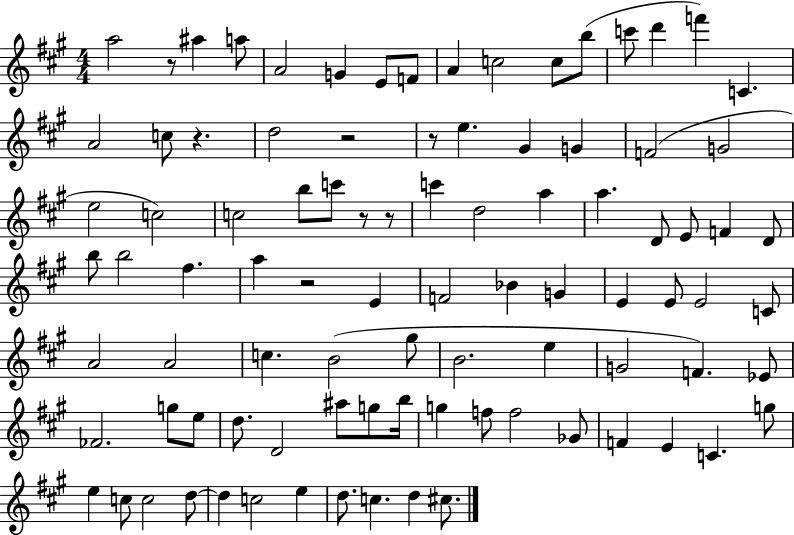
{
  \clef treble
  \numericTimeSignature
  \time 4/4
  \key a \major
  a''2 r8 ais''4 a''8 | a'2 g'4 e'8 f'8 | a'4 c''2 c''8 b''8( | c'''8 d'''4 f'''4) c'4. | \break a'2 c''8 r4. | d''2 r2 | r8 e''4. gis'4 g'4 | f'2( g'2 | \break e''2 c''2) | c''2 b''8 c'''8 r8 r8 | c'''4 d''2 a''4 | a''4. d'8 e'8 f'4 d'8 | \break b''8 b''2 fis''4. | a''4 r2 e'4 | f'2 bes'4 g'4 | e'4 e'8 e'2 c'8 | \break a'2 a'2 | c''4. b'2( gis''8 | b'2. e''4 | g'2 f'4.) ees'8 | \break fes'2. g''8 e''8 | d''8. d'2 ais''8 g''8 b''16 | g''4 f''8 f''2 ges'8 | f'4 e'4 c'4. g''8 | \break e''4 c''8 c''2 d''8~ | d''4 c''2 e''4 | d''8. c''4. d''4 cis''8. | \bar "|."
}